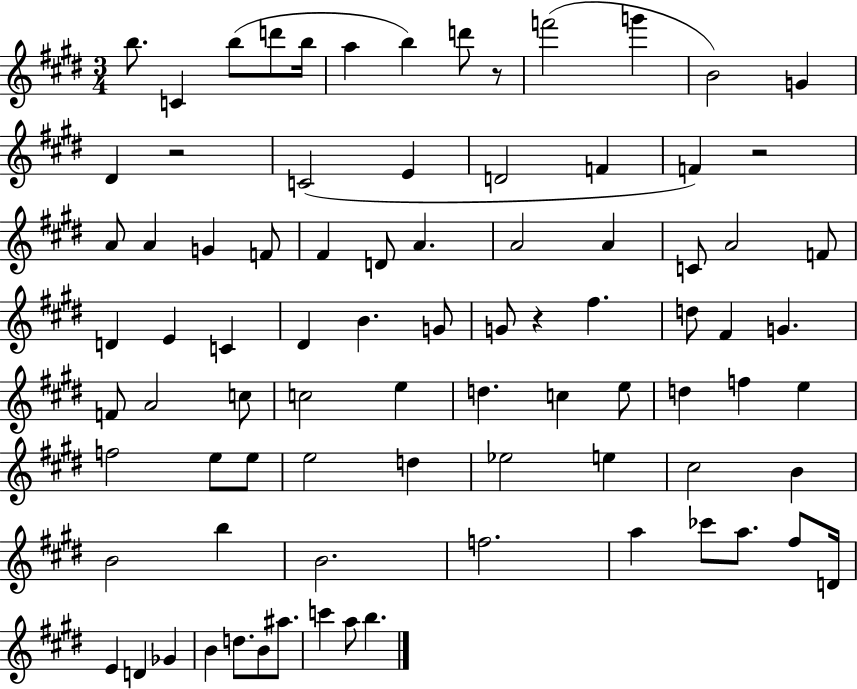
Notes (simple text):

B5/e. C4/q B5/e D6/e B5/s A5/q B5/q D6/e R/e F6/h G6/q B4/h G4/q D#4/q R/h C4/h E4/q D4/h F4/q F4/q R/h A4/e A4/q G4/q F4/e F#4/q D4/e A4/q. A4/h A4/q C4/e A4/h F4/e D4/q E4/q C4/q D#4/q B4/q. G4/e G4/e R/q F#5/q. D5/e F#4/q G4/q. F4/e A4/h C5/e C5/h E5/q D5/q. C5/q E5/e D5/q F5/q E5/q F5/h E5/e E5/e E5/h D5/q Eb5/h E5/q C#5/h B4/q B4/h B5/q B4/h. F5/h. A5/q Cb6/e A5/e. F#5/e D4/s E4/q D4/q Gb4/q B4/q D5/e. B4/e A#5/e. C6/q A5/e B5/q.